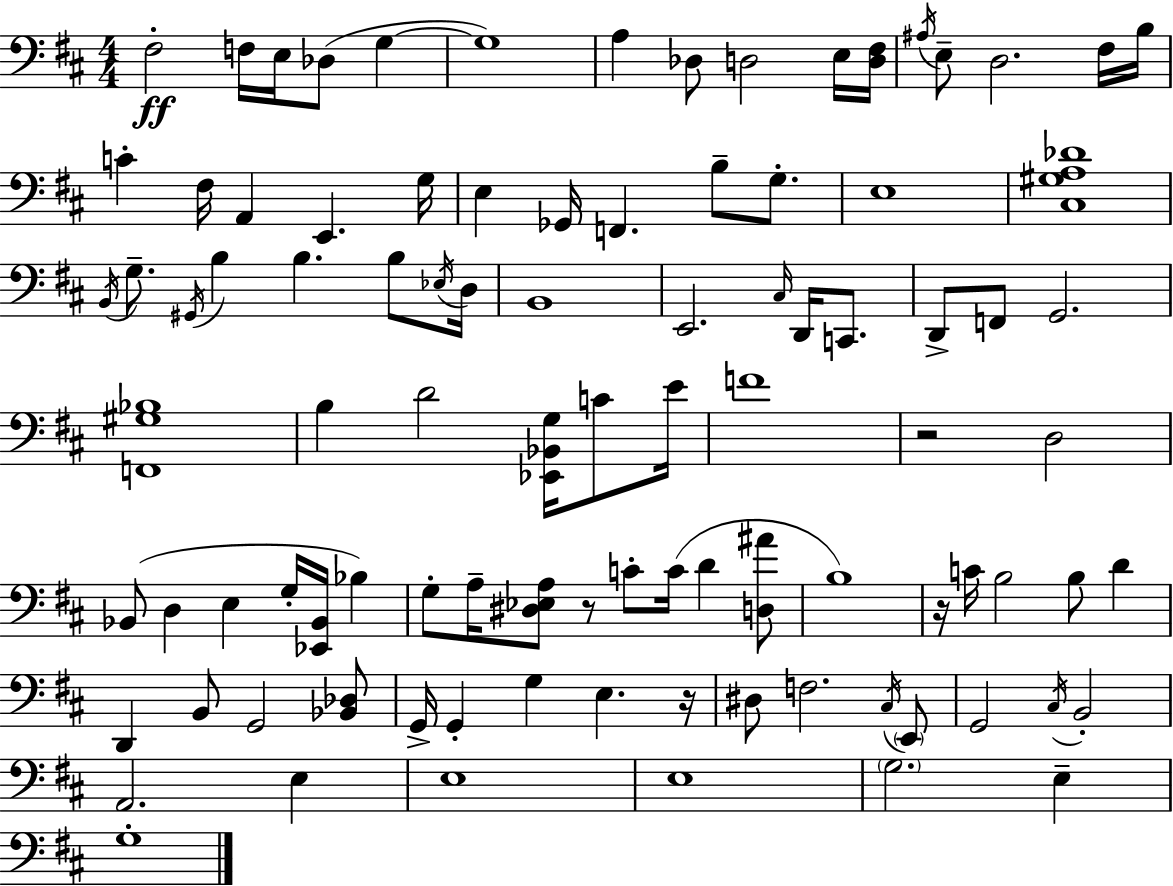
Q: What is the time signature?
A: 4/4